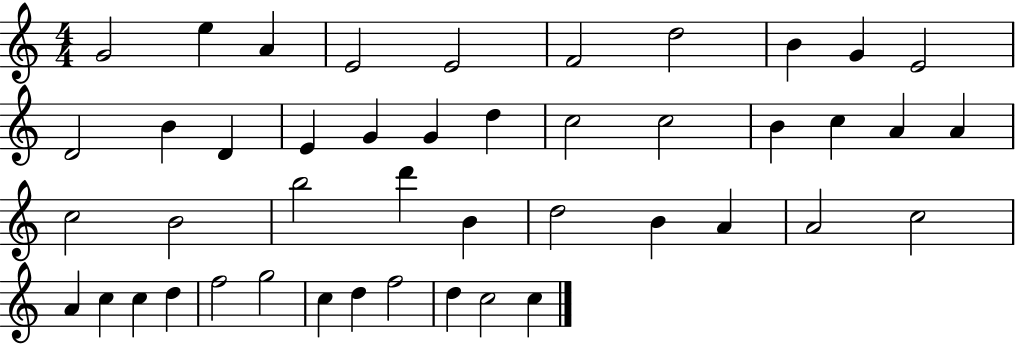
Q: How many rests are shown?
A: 0